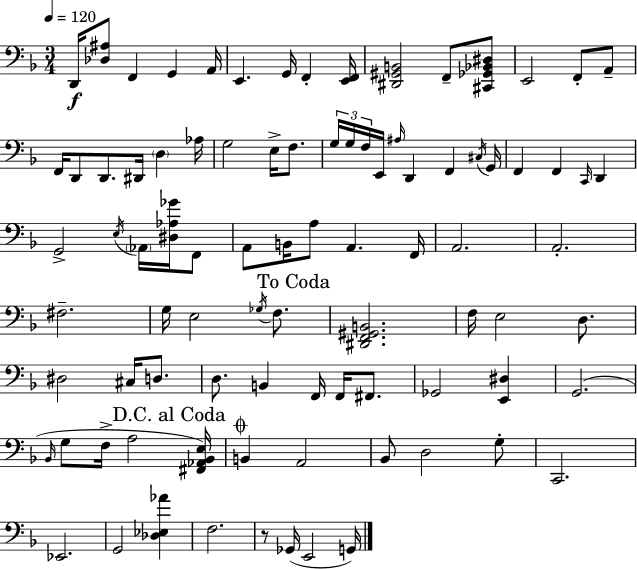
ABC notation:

X:1
T:
M:3/4
L:1/8
Q:1/4=120
K:Dm clef=bass
!f!D,,/2 [_D,^A,] F,,2 G,,2 =A,,/2 | E,,3 G,,/2 .F,,2 [E,,F,,]/2 | [^D,,^G,,=B,,]4 !tenuto!F,, [^C,,_G,,_B,,^D,] | E,,4 .F,, !tenuto!A,, |
F,,/2 D,, D,,3/2 ^D,,/2 =D,2 _A,/2 | G,4 !accent!E,/2 F,3/2 | (3G,/2 G,/2 F,/2 E,,/2 {^A,/2} D,,2 F,,2 {/^C,/2} G,,/2 | F,,2 F,,2 {C,,/2} D,,2 |
!accent!G,,4 {/E,/2} _A,,/2 [^D,_A,_G]/2 F,, | A,, =B,,/2 A, A,,3 F,,/2 | A,,6 | .A,,6 |
!tenuto!^F,6 | G,/2 E,4 {/_G,/2} F,3/2 "^To Coda"| [^D,,F,,^G,,=B,,]6 | F,/2 E,4 D,3/2 |
^D,4 ^C,/2 =D,3/2 | D,3/2 =B,,2 F,,/2 F,,/2 ^F,,3/2 | _G,,4 [E,,^D,]2 | (G,,6 |
{B,,/2} G, !accent!F,/2 A,4 [^F,,_A,,B,,E,]/2) "^D.C. al Coda"| !coda!=B,,2 A,,4 | B,, D,4 .G, | C,,6 |
_E,,6 | G,,4 [_D,_E,_A]2 | F,6 | z (_G,,/2 E,,4 =G,,/2) |]